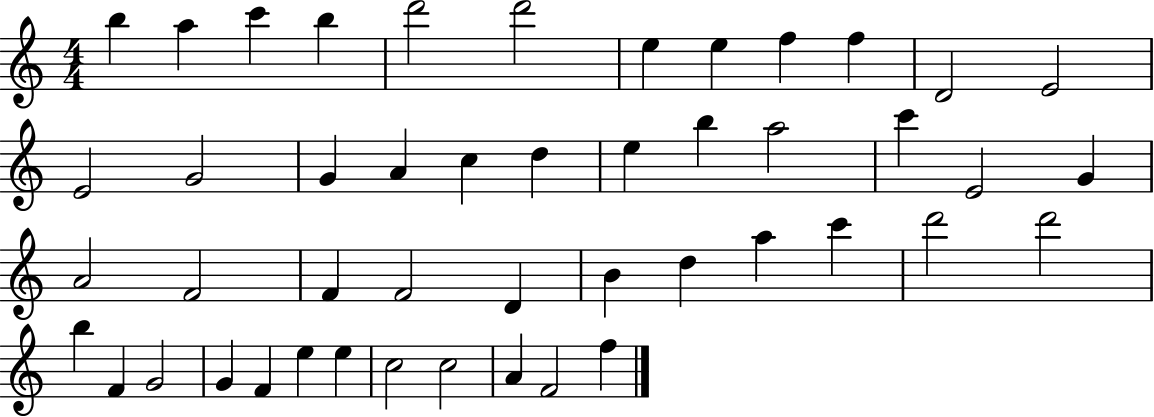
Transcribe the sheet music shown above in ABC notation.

X:1
T:
M:4/4
L:1/8
K:C
b2 a2 c'2 b2 | d'4 d'4 | e2 e2 f2 f2 | D4 E4 |
E4 G4 | G2 A2 c2 d2 | e2 b2 a4 | c'2 E4 G2 |
A4 F4 | F2 F4 D2 | B2 d2 a2 c'2 | d'4 d'4 |
b2 F2 G4 | G2 F2 e2 e2 | c4 c4 | A2 F4 f2 |]